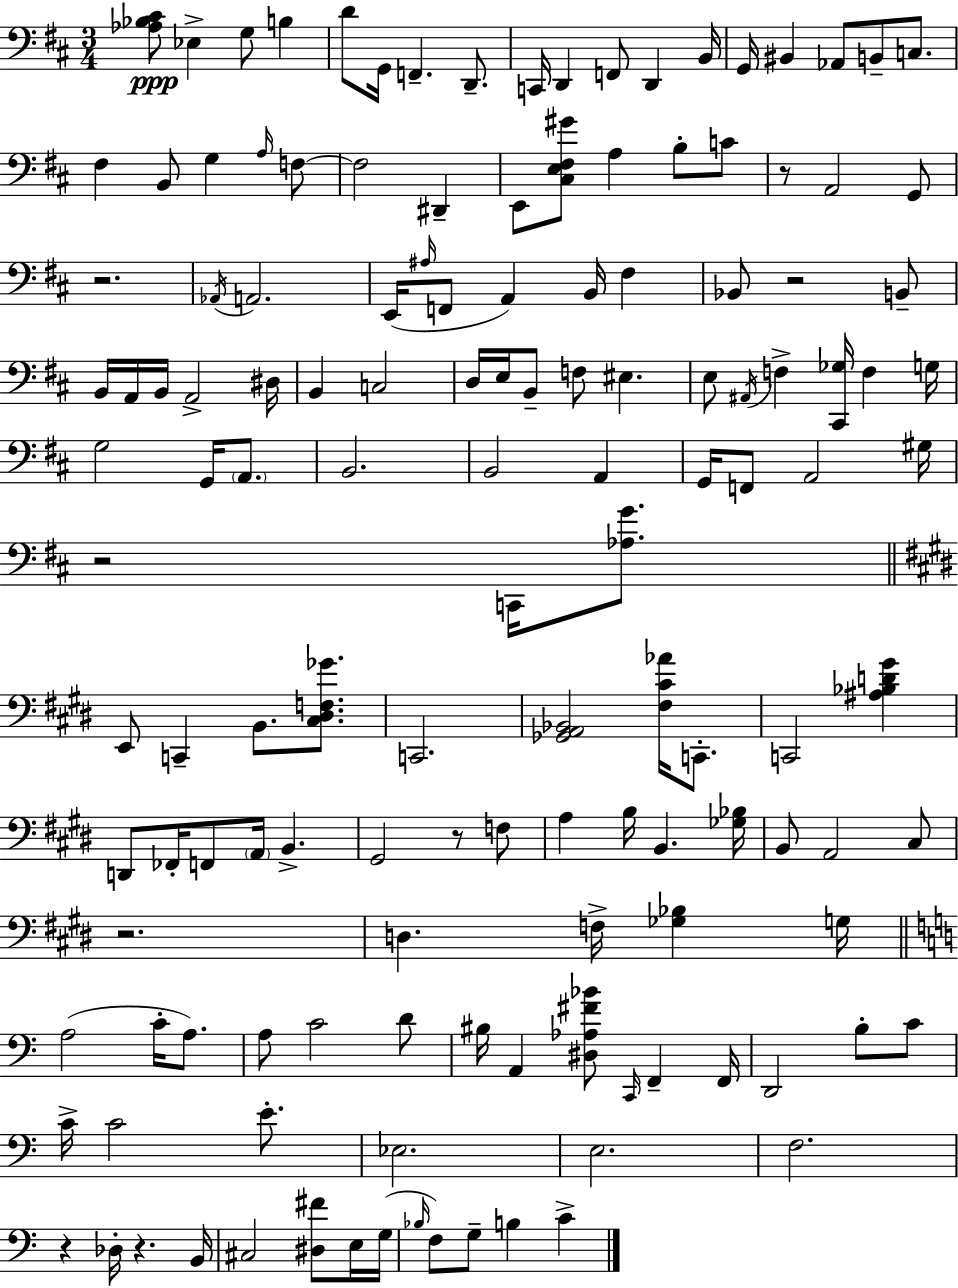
[Ab3,Bb3,C#4]/e Eb3/q G3/e B3/q D4/e G2/s F2/q. D2/e. C2/s D2/q F2/e D2/q B2/s G2/s B#2/q Ab2/e B2/e C3/e. F#3/q B2/e G3/q {A3/s} F3/e F3/h D#2/q E2/e [C#3,E3,F#3,G#4]/e A3/q B3/e C4/e R/e A2/h G2/e R/h. {Ab2/s} A2/h. E2/s {A#3/s} F2/e A2/q B2/s F#3/q Bb2/e R/h B2/e B2/s A2/s B2/s A2/h D#3/s B2/q C3/h D3/s E3/s B2/e F3/e E#3/q. E3/e {A#2/s} F3/q [C#2,Gb3]/s F3/q G3/s G3/h G2/s A2/e. B2/h. B2/h A2/q G2/s F2/e A2/h G#3/s R/h C2/s [Ab3,G4]/e. E2/e C2/q B2/e. [C#3,D#3,F3,Gb4]/e. C2/h. [Gb2,A2,Bb2]/h [F#3,C#4,Ab4]/s C2/e. C2/h [A#3,Bb3,D4,G#4]/q D2/e Fb2/s F2/e A2/s B2/q. G#2/h R/e F3/e A3/q B3/s B2/q. [Gb3,Bb3]/s B2/e A2/h C#3/e R/h. D3/q. F3/s [Gb3,Bb3]/q G3/s A3/h C4/s A3/e. A3/e C4/h D4/e B#3/s A2/q [D#3,Ab3,F#4,Bb4]/e {C2/s} F2/q F2/s D2/h B3/e C4/e C4/s C4/h E4/e. Eb3/h. E3/h. F3/h. R/q Db3/s R/q. B2/s C#3/h [D#3,F#4]/e E3/s G3/s {Bb3/s} F3/e G3/e B3/q C4/q